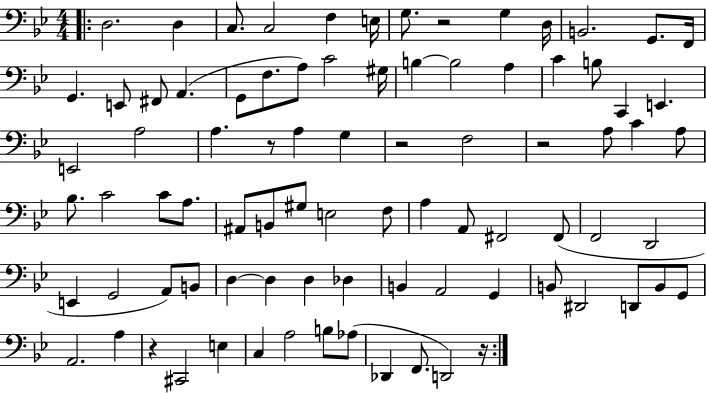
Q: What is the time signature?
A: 4/4